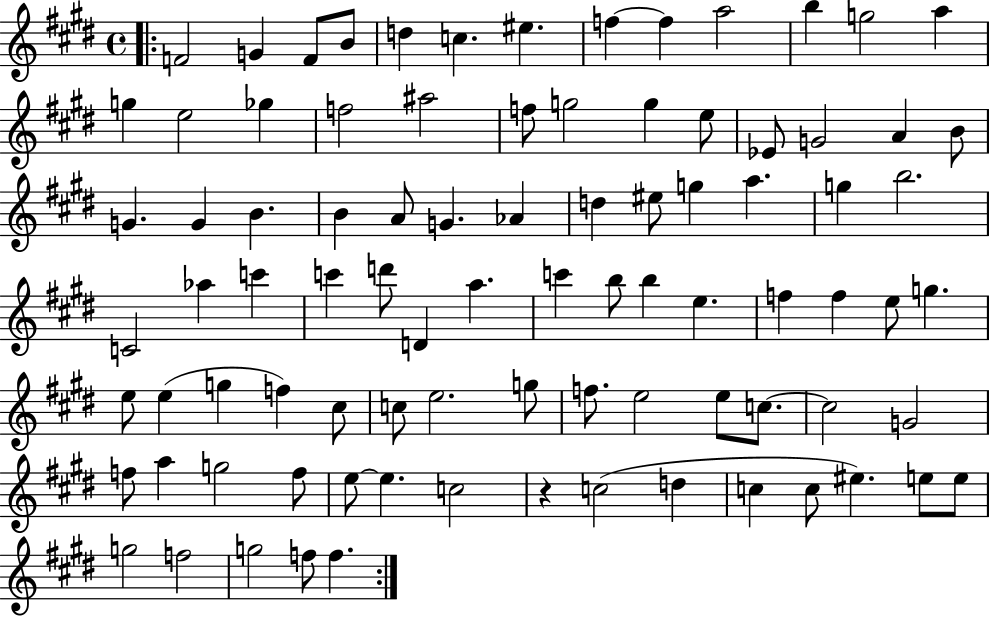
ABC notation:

X:1
T:
M:C
L:1/8
K:E
|: =F4 =G2 =F B | =d2 =c3 ^e3 | =f2- =f2 a4 | b2 =g4 a2 |
=g2 e4 _g2 | =f4 ^a4 | =f =g4 =g2 e | _E =G4 A2 B |
=G3 =G2 B3 | B2 A =G3 _A2 | =d2 ^e =g2 a3 | =g2 b6 |
=C4 _a2 =c'2 | =c'2 =d' =D2 a3 | =c'2 b b2 e3 | =f2 =f2 e =g3 |
e (e2 =g2 =f2) c | =c e6 =g | =f3/2 e4 e =c3/2- | =c4 =G4 |
=f a2 =g4 =f | e- e3 =c4 | z2 (=c4 =d2 | =c2 =c ^e3) =e =e |
=g4 =f4 | =g4 =f =f3 :|